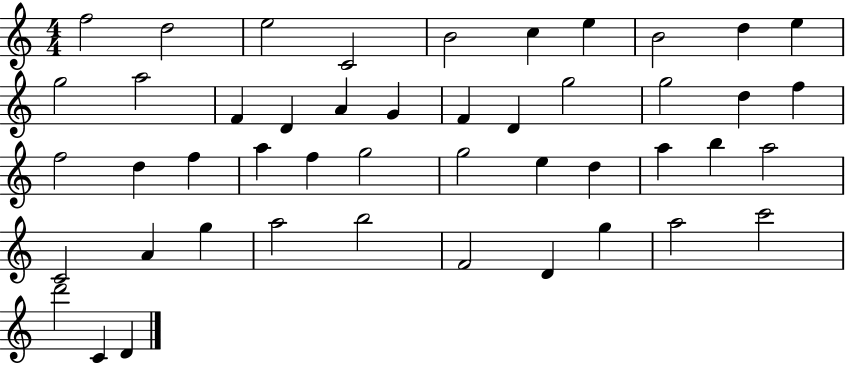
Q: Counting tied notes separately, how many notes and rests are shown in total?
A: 47